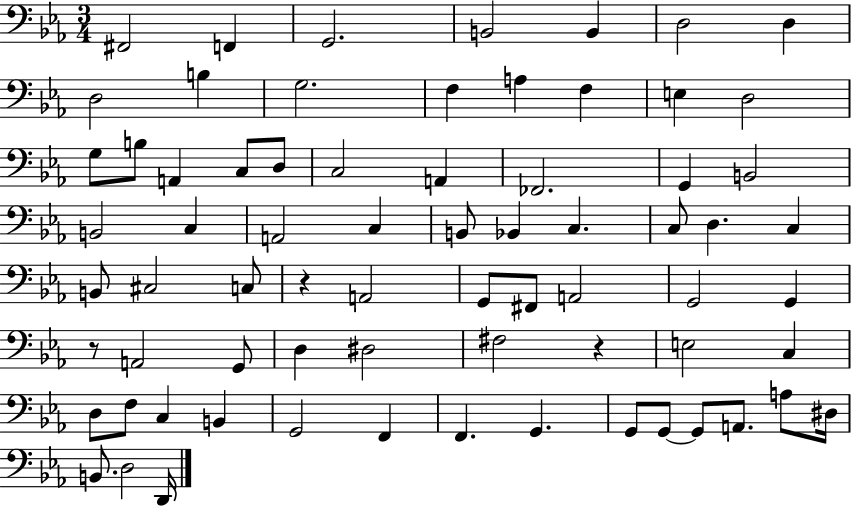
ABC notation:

X:1
T:
M:3/4
L:1/8
K:Eb clef=bass
^F,,4 =F,,2 | G,,6 | =B,,4 =B,,2 | D,4 D,2 |
D,4 =B,2 | G,6 | F,2 =A,2 F,2 | =E,2 D,4 |
G, =B, =A,,2 C, D, | C,4 =A,,2 | _F,,6 | G,,2 =B,,4 |
=B,,4 C,2 | =A,,4 C,2 | =B,, _B,,2 C,3 | C, D,3 C,2 |
=B,, ^C,4 =C, | z2 =A,,4 | G,, ^F,, =A,,4 | G,,4 G,,2 |
z =A,,4 G,, | D,2 ^D,4 | ^F,4 z2 | =E,4 C,2 |
D, F, C,2 =B,,2 | G,,4 F,,2 | F,,3 G,,3 | G,, G,,- G,, =A,,3/2 =A, ^D,/2 |
=B,,3/2 D,4 D,,/2 |]